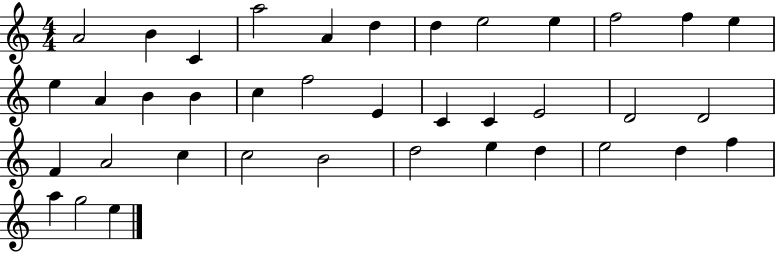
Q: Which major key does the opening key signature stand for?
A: C major